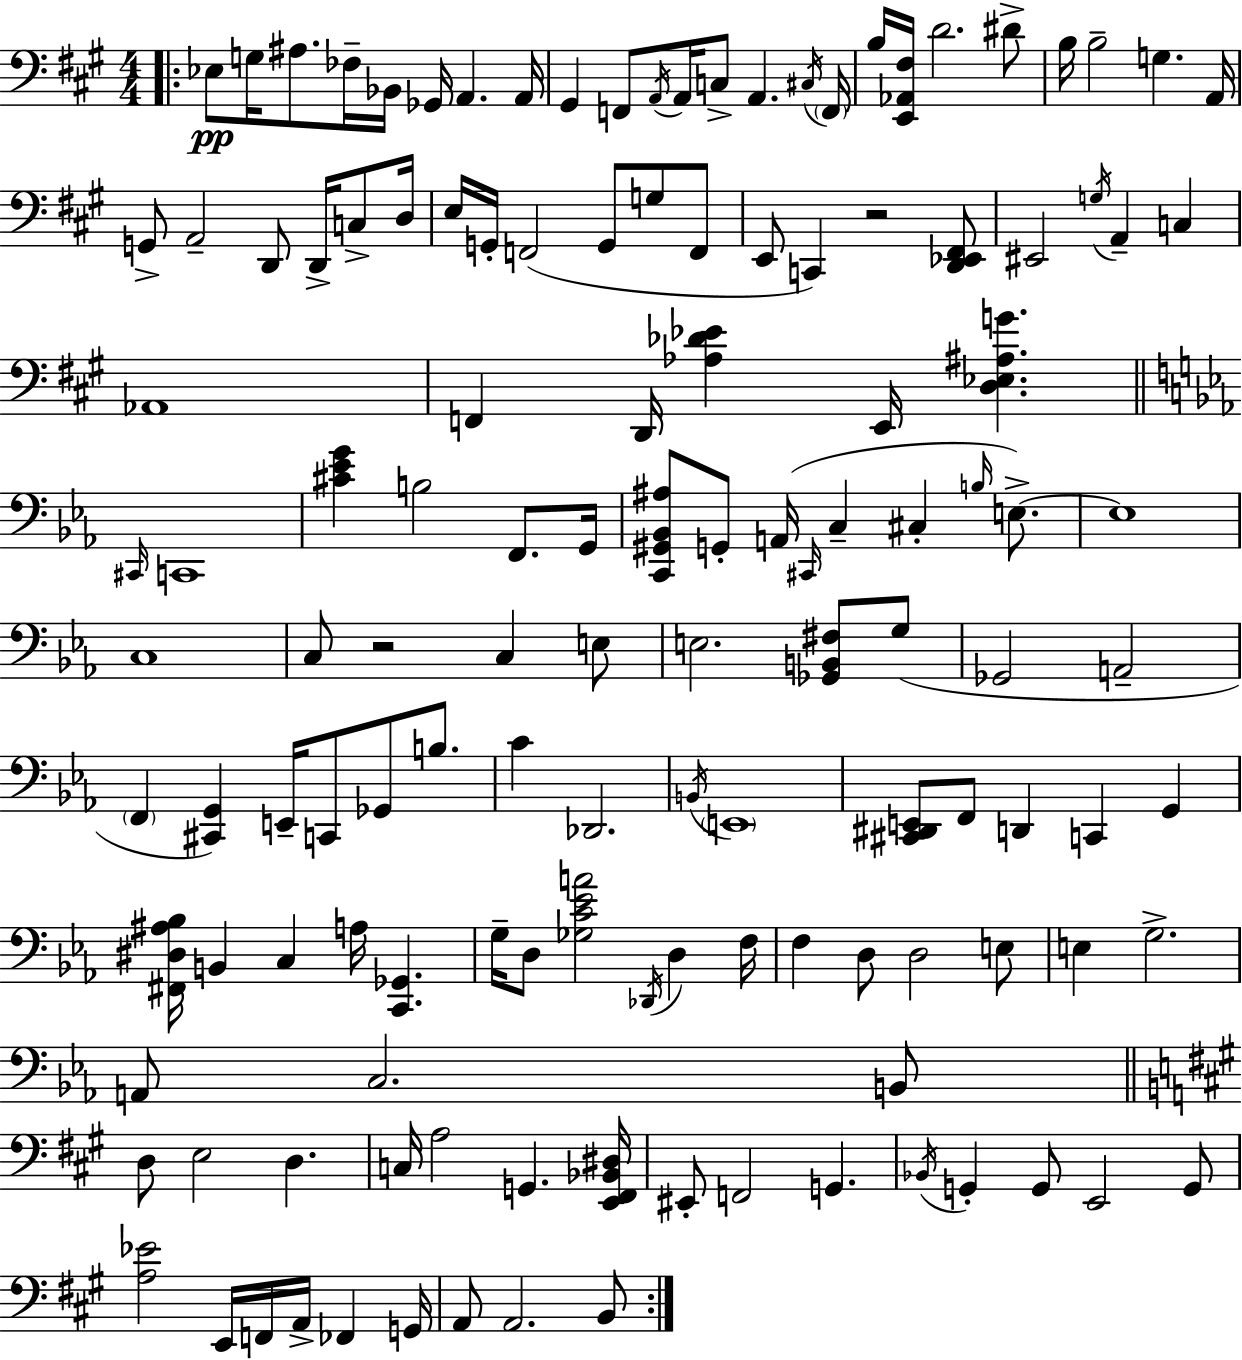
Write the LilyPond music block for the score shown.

{
  \clef bass
  \numericTimeSignature
  \time 4/4
  \key a \major
  \repeat volta 2 { \bar ".|:" ees8\pp g16 ais8. fes16-- bes,16 ges,16 a,4. a,16 | gis,4 f,8 \acciaccatura { a,16 } a,16 c8-> a,4. \acciaccatura { cis16 } \parenthesize f,16 | b16 <e, aes, fis>16 d'2. dis'8-> | b16 b2-- g4. a,16 | \break g,8-> a,2-- d,8 d,16-> c8-> d16 | e16 g,16-. f,2( g,8 g8 f,8 | e,8 c,4) r2 <d, ees, fis,>8 | eis,2 \acciaccatura { g16 } a,4-- c4 | \break aes,1 | f,4 d,16 <aes des' ees'>4 e,16 <d ees ais g'>4. | \bar "||" \break \key ees \major \grace { cis,16 } c,1 | <cis' ees' g'>4 b2 f,8. g,16 | <c, gis, bes, ais>8 g,8-. a,16( \grace { cis,16 } c4-- cis4-. \grace { b16 }) e8.->~ | e1 | \break c1 | c8 r2 c4 e8 | e2. <ges, b, fis>8 g8( | ges,2 a,2-- | \break \parenthesize f,4 <cis, g,>4) e,16-- c,8 ges,8 b8. | c'4 des,2. | \acciaccatura { b,16 } \parenthesize e,1 | <cis, dis, e,>8 f,8 d,4 c,4 g,4 | \break <fis, dis ais bes>16 b,4 c4 a16 <c, ges,>4. | g16-- d8 <ges c' ees' a'>2 \acciaccatura { des,16 } d4 f16 | f4 d8 d2 e8 | e4 g2.-> | \break a,8 c2. b,8 | \bar "||" \break \key a \major d8 e2 d4. | c16 a2 g,4. <e, fis, bes, dis>16 | eis,8-. f,2 g,4. | \acciaccatura { bes,16 } g,4-. g,8 e,2 g,8 | \break <a ees'>2 e,16 f,16 a,16-> fes,4 g,16 | a,8 a,2. b,8 | }
}